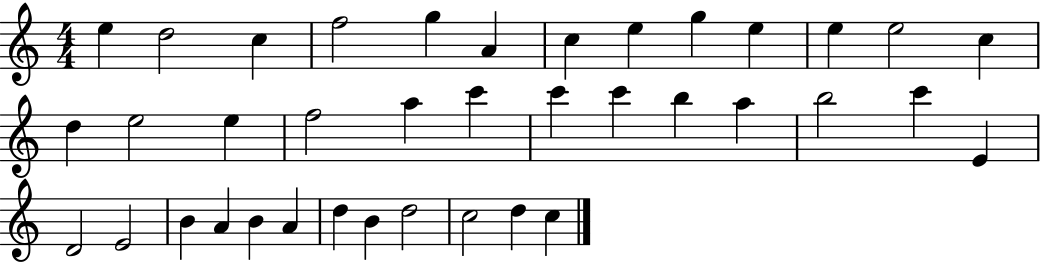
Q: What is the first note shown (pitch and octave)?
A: E5